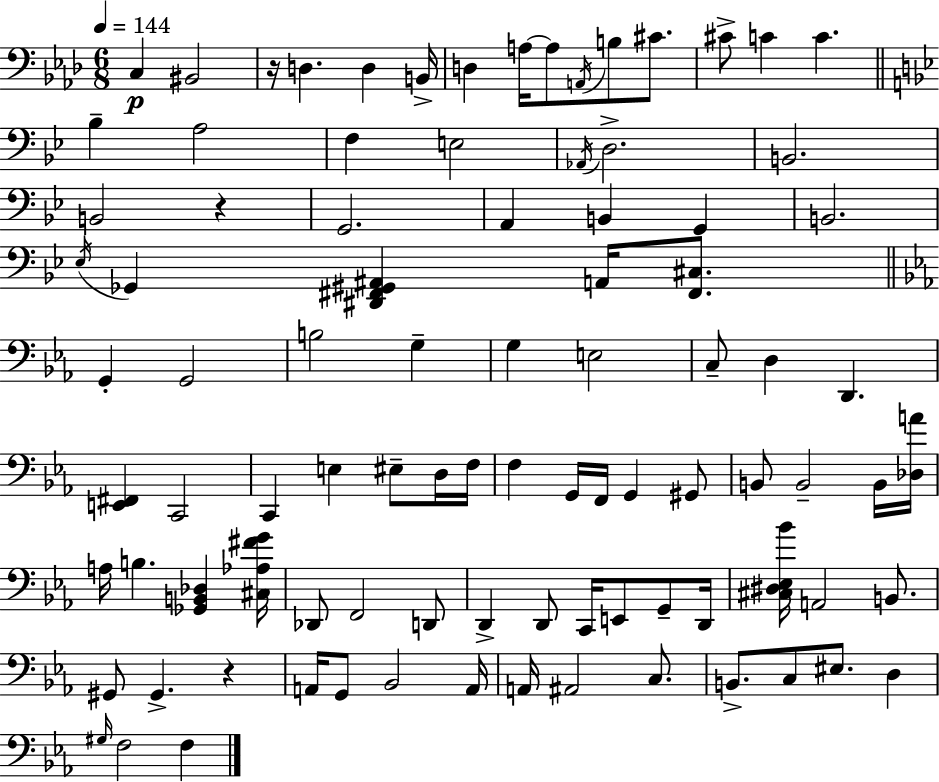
{
  \clef bass
  \numericTimeSignature
  \time 6/8
  \key aes \major
  \tempo 4 = 144
  c4\p bis,2 | r16 d4. d4 b,16-> | d4 a16~ a8 \acciaccatura { a,16 } b8 cis'8. | cis'8-> c'4 c'4. | \break \bar "||" \break \key bes \major bes4-- a2 | f4 e2 | \acciaccatura { aes,16 } d2.-> | b,2. | \break b,2 r4 | g,2. | a,4 b,4 g,4 | b,2. | \break \acciaccatura { ees16 } ges,4 <dis, fis, gis, ais,>4 a,16 <fis, cis>8. | \bar "||" \break \key ees \major g,4-. g,2 | b2 g4-- | g4 e2 | c8-- d4 d,4. | \break <e, fis,>4 c,2 | c,4 e4 eis8-- d16 f16 | f4 g,16 f,16 g,4 gis,8 | b,8 b,2-- b,16 <des a'>16 | \break a16 b4. <ges, b, des>4 <cis aes fis' g'>16 | des,8 f,2 d,8 | d,4-> d,8 c,16 e,8 g,8-- d,16 | <cis dis ees bes'>16 a,2 b,8. | \break gis,8 gis,4.-> r4 | a,16 g,8 bes,2 a,16 | a,16 ais,2 c8. | b,8.-> c8 eis8. d4 | \break \grace { gis16 } f2 f4 | \bar "|."
}